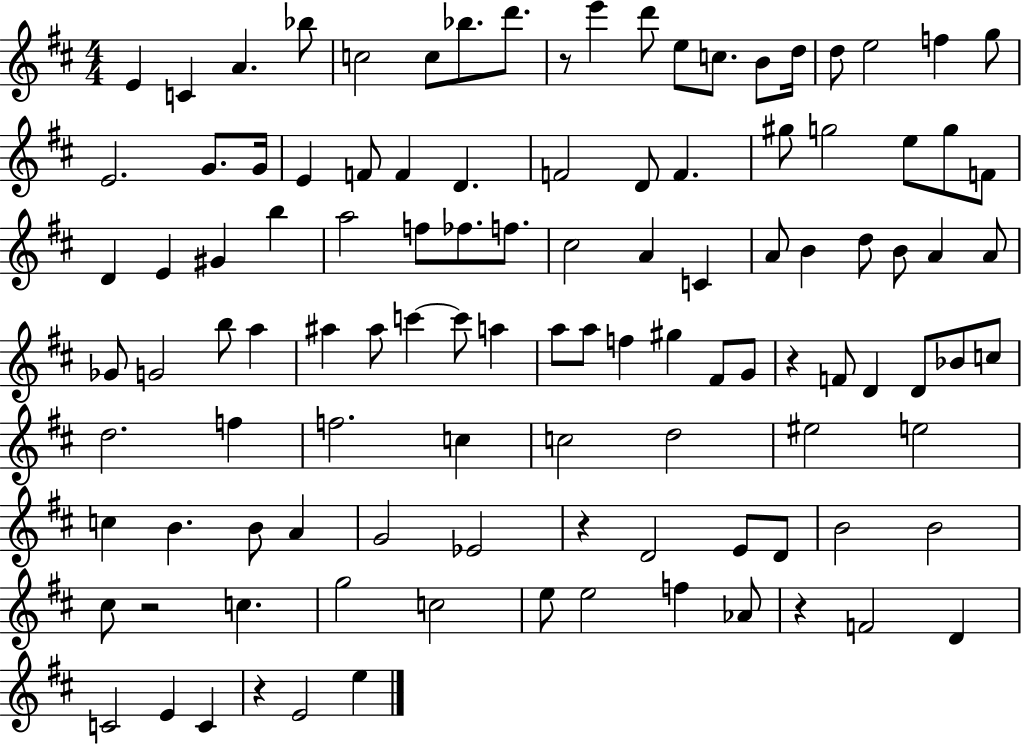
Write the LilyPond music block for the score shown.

{
  \clef treble
  \numericTimeSignature
  \time 4/4
  \key d \major
  e'4 c'4 a'4. bes''8 | c''2 c''8 bes''8. d'''8. | r8 e'''4 d'''8 e''8 c''8. b'8 d''16 | d''8 e''2 f''4 g''8 | \break e'2. g'8. g'16 | e'4 f'8 f'4 d'4. | f'2 d'8 f'4. | gis''8 g''2 e''8 g''8 f'8 | \break d'4 e'4 gis'4 b''4 | a''2 f''8 fes''8. f''8. | cis''2 a'4 c'4 | a'8 b'4 d''8 b'8 a'4 a'8 | \break ges'8 g'2 b''8 a''4 | ais''4 ais''8 c'''4~ c'''8 a''4 | a''8 a''8 f''4 gis''4 fis'8 g'8 | r4 f'8 d'4 d'8 bes'8 c''8 | \break d''2. f''4 | f''2. c''4 | c''2 d''2 | eis''2 e''2 | \break c''4 b'4. b'8 a'4 | g'2 ees'2 | r4 d'2 e'8 d'8 | b'2 b'2 | \break cis''8 r2 c''4. | g''2 c''2 | e''8 e''2 f''4 aes'8 | r4 f'2 d'4 | \break c'2 e'4 c'4 | r4 e'2 e''4 | \bar "|."
}